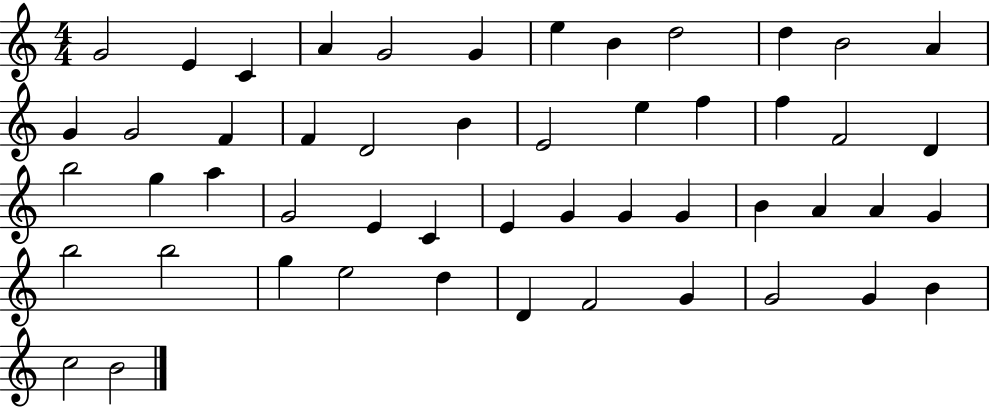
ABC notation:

X:1
T:
M:4/4
L:1/8
K:C
G4 E2 C2 | A2 G4 G2 | e2 B2 d4 | d2 B4 A2 |
G2 G4 F2 | F2 D4 B2 | E4 e2 f2 | f2 F4 D2 |
b4 g2 a2 | G4 E2 C2 | E2 G2 G2 G2 | B2 A2 A2 G2 |
b4 b4 | g2 e4 d2 | D2 F4 G2 | G4 G2 B2 |
c4 B4 |]